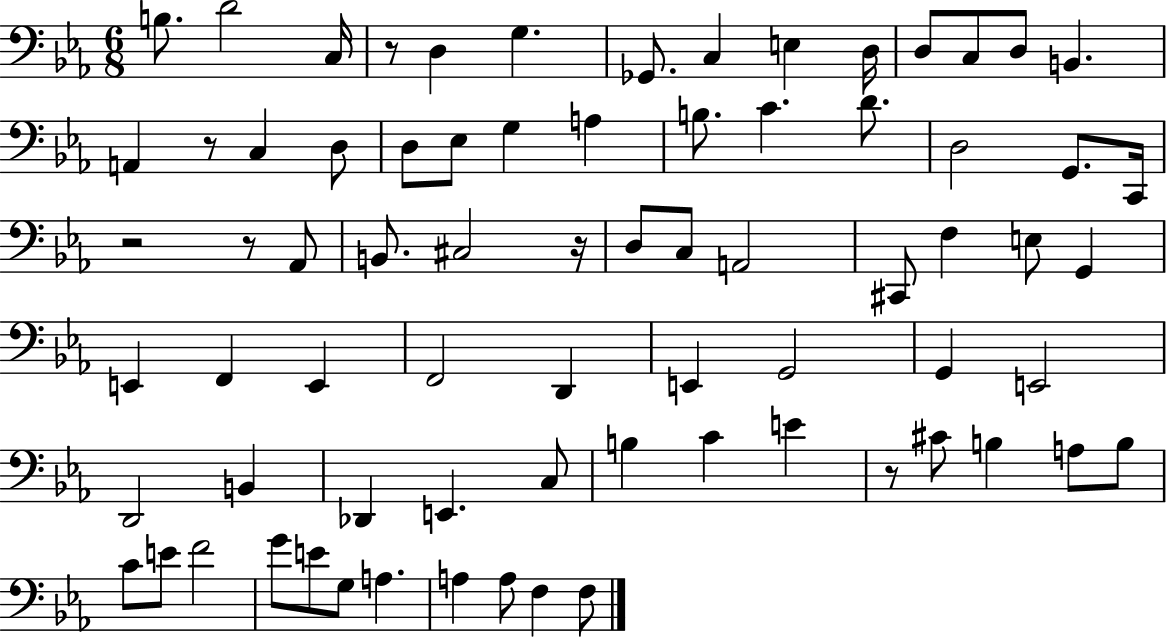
X:1
T:
M:6/8
L:1/8
K:Eb clef=bass
=B,3/2 D4 C,/2 | z D,2 G,3 | _G,,3/2 C,2 =E,2 D,/2 | D, C, D, =B,,3 |
=A,,2 z C,2 D, | D, E, G,2 =A,2 | =B,3/2 C3 D3/2 | D,4 G,,3/2 C,,/2 |
z4 z A,, | =B,,3/2 ^C,4 z/2 | D, C, =A,,4 | ^C,, F,2 =E, G,,2 |
=E,,2 F,,2 =E,,2 | F,,4 D,,2 | =E,,2 G,,4 | G,,2 =E,,4 |
D,,4 =B,,2 | _D,,2 =E,,3 C, | =B,2 C2 =E2 | z ^C =B,2 =A, =B, |
C =E F4 | G =E G, =A,3 | =A,2 =A, F,2 F, |]